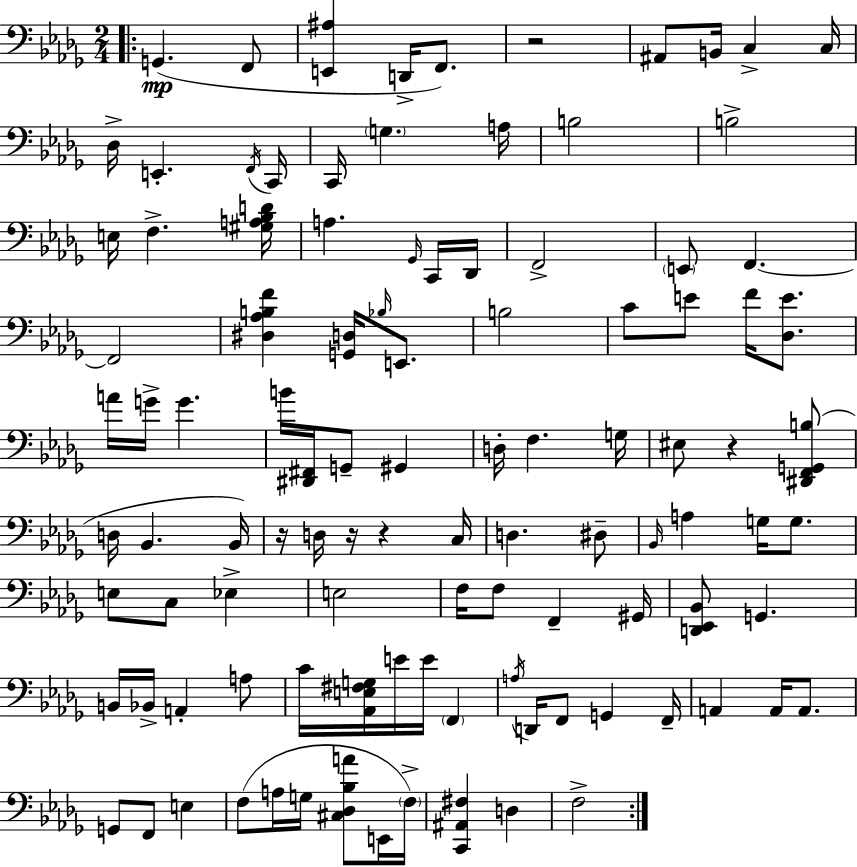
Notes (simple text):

G2/q. F2/e [E2,A#3]/q D2/s F2/e. R/h A#2/e B2/s C3/q C3/s Db3/s E2/q. {F2/s} C2/s C2/s G3/q. A3/s B3/h B3/h E3/s F3/q. [G#3,A3,Bb3,D4]/s A3/q. {Gb2/s} C2/s Db2/s F2/h E2/e F2/q. F2/h [D#3,Ab3,B3,F4]/q [G2,D3]/s {Bb3/s} E2/e. B3/h C4/e E4/e F4/s [Db3,E4]/e. A4/s G4/s G4/q. B4/s [D#2,F#2]/s G2/e G#2/q D3/s F3/q. G3/s E#3/e R/q [D#2,F2,G2,B3]/e D3/s Bb2/q. Bb2/s R/s D3/s R/s R/q C3/s D3/q. D#3/e {Bb2/s} A3/q G3/s G3/e. E3/e C3/e Eb3/q E3/h F3/s F3/e F2/q G#2/s [D2,Eb2,Bb2]/e G2/q. B2/s Bb2/s A2/q A3/e C4/s [Ab2,E3,F#3,G3]/s E4/s E4/s F2/q {A3/s} D2/s F2/e G2/q F2/s A2/q A2/s A2/e. G2/e F2/e E3/q F3/e A3/s G3/s [C#3,Db3,Bb3,A4]/e E2/s F3/s [C2,A#2,F#3]/q D3/q F3/h